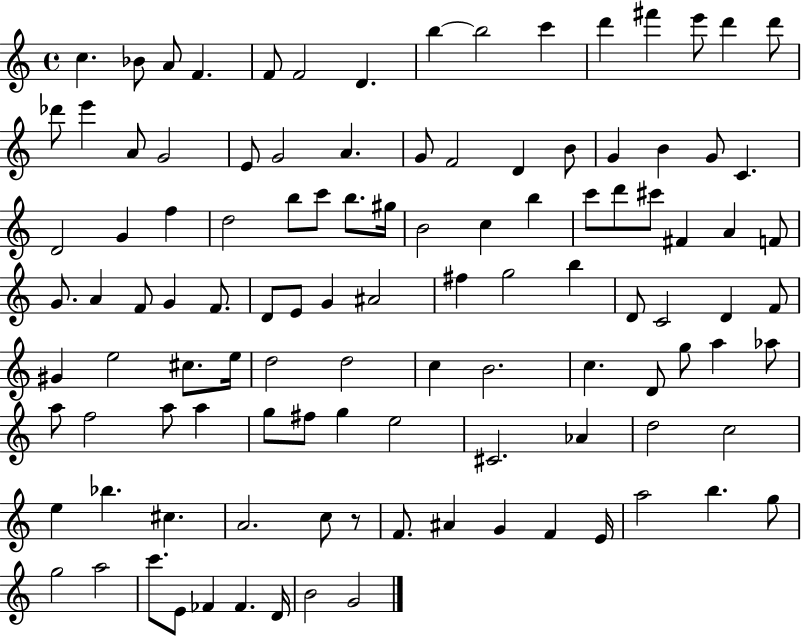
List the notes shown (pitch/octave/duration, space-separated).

C5/q. Bb4/e A4/e F4/q. F4/e F4/h D4/q. B5/q B5/h C6/q D6/q F#6/q E6/e D6/q D6/e Db6/e E6/q A4/e G4/h E4/e G4/h A4/q. G4/e F4/h D4/q B4/e G4/q B4/q G4/e C4/q. D4/h G4/q F5/q D5/h B5/e C6/e B5/e. G#5/s B4/h C5/q B5/q C6/e D6/e C#6/e F#4/q A4/q F4/e G4/e. A4/q F4/e G4/q F4/e. D4/e E4/e G4/q A#4/h F#5/q G5/h B5/q D4/e C4/h D4/q F4/e G#4/q E5/h C#5/e. E5/s D5/h D5/h C5/q B4/h. C5/q. D4/e G5/e A5/q Ab5/e A5/e F5/h A5/e A5/q G5/e F#5/e G5/q E5/h C#4/h. Ab4/q D5/h C5/h E5/q Bb5/q. C#5/q. A4/h. C5/e R/e F4/e. A#4/q G4/q F4/q E4/s A5/h B5/q. G5/e G5/h A5/h C6/e. E4/e Fb4/q Fb4/q. D4/s B4/h G4/h